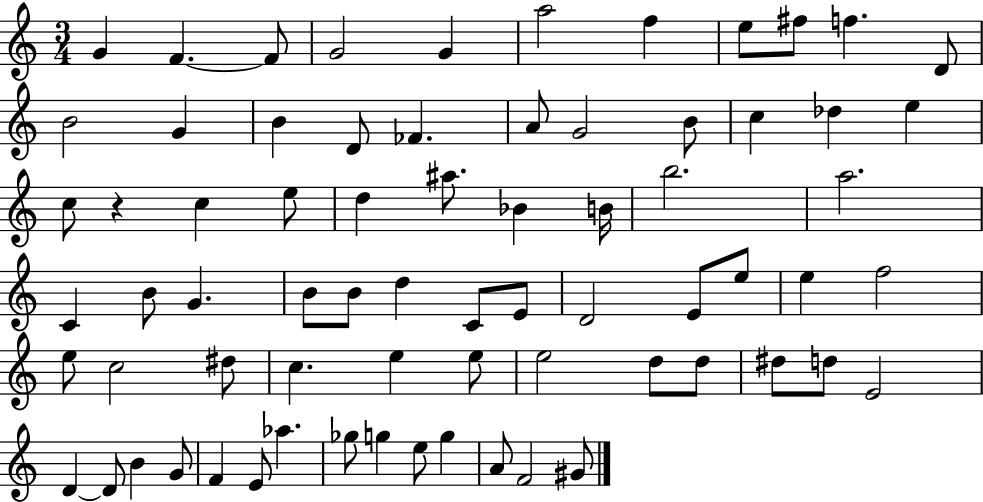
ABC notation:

X:1
T:
M:3/4
L:1/8
K:C
G2 F3- F | G4 G2 | a4 f2 | e ^f =f3 D |
B4 G2 | B2 D _F3 | A G4 B | c2 _d2 e2 |
c z2 c2 e | d2 ^a3/2 _B2 =B/2 | b6 | a6 |
C2 B G3 | B B d2 C E | D4 E e | e2 f4 |
e c4 ^d | c3 e2 e | e4 d d | ^d =d E4 |
D2- D B2 G | F2 E _a3 | _g =g2 e =g2 | A F4 ^G |]